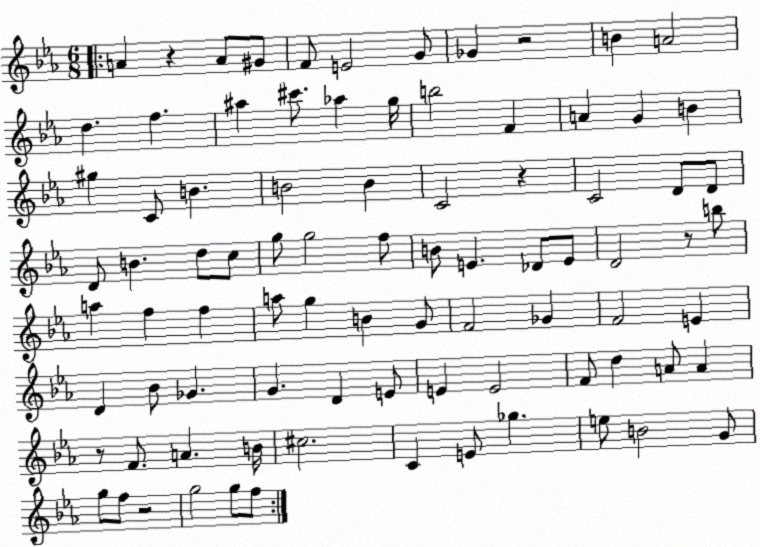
X:1
T:
M:6/8
L:1/8
K:Eb
|: =A2 z2 =A ^G | F =E4 G | _G2 z4 | =B2 =A4 |
d3 f3 | ^a2 ^c'3/2 _a2 g/2 | =b4 F2 | =A2 G2 =B2 |
^g2 C =B3 | =B4 =B2 | C4 z2 | C4 D D |
D =B3 d c | g g4 f | =B =E3 _D =E | D4 z =b |
=a2 f2 f2 | =a g2 =B2 G | F4 _G2 | F4 =E2 |
D2 B _G3 | G3 D2 =E | =E2 =E4 | F d2 =A =A2 |
z F3/2 =A3 =B/2 | ^c6 | C2 =E _g3 | =e =B4 G |
g f z4 | g4 g f :|